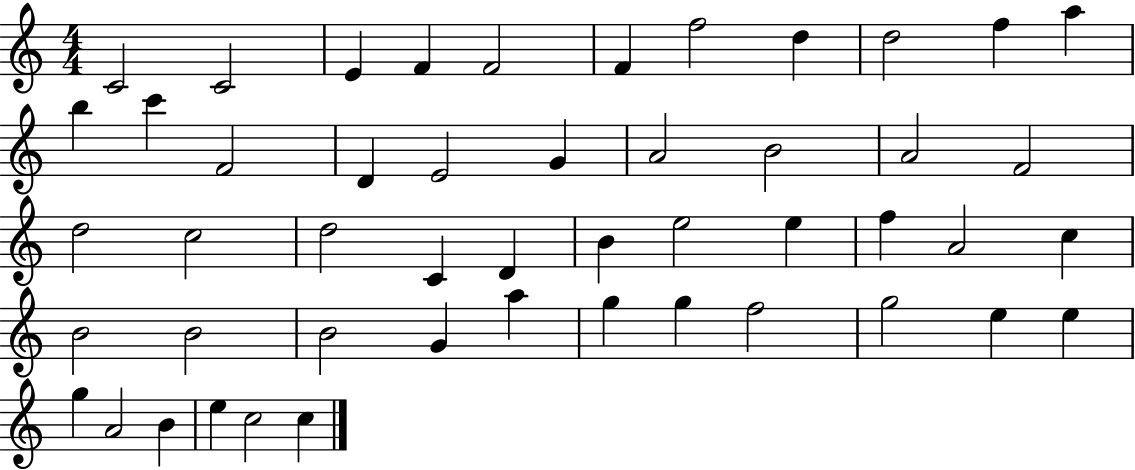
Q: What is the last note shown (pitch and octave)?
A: C5